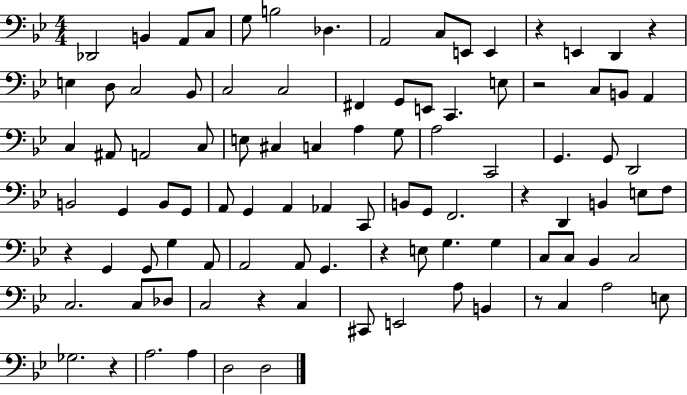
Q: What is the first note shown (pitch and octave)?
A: Db2